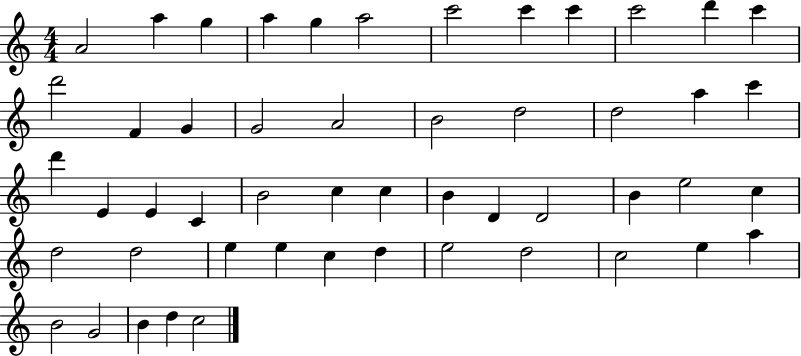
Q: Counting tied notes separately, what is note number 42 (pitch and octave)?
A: E5